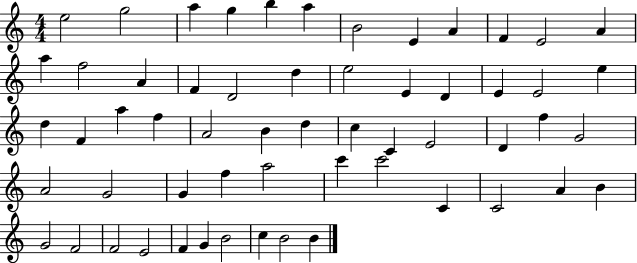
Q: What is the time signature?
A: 4/4